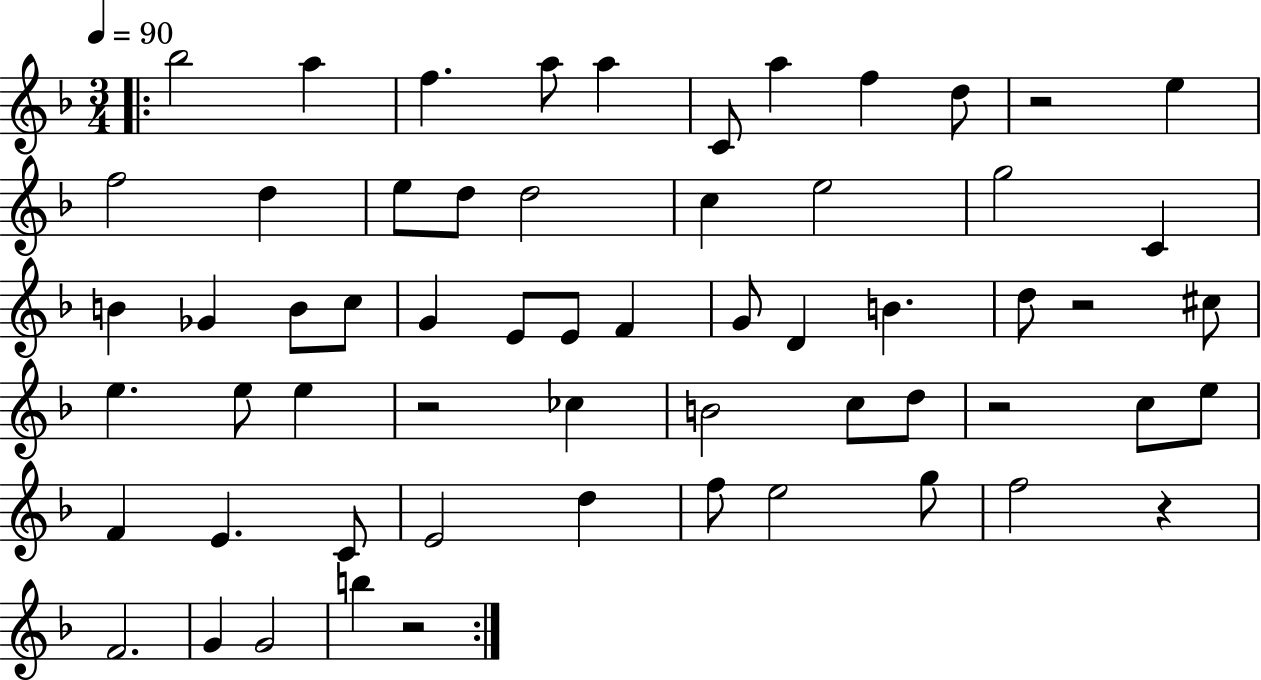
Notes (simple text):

Bb5/h A5/q F5/q. A5/e A5/q C4/e A5/q F5/q D5/e R/h E5/q F5/h D5/q E5/e D5/e D5/h C5/q E5/h G5/h C4/q B4/q Gb4/q B4/e C5/e G4/q E4/e E4/e F4/q G4/e D4/q B4/q. D5/e R/h C#5/e E5/q. E5/e E5/q R/h Cb5/q B4/h C5/e D5/e R/h C5/e E5/e F4/q E4/q. C4/e E4/h D5/q F5/e E5/h G5/e F5/h R/q F4/h. G4/q G4/h B5/q R/h